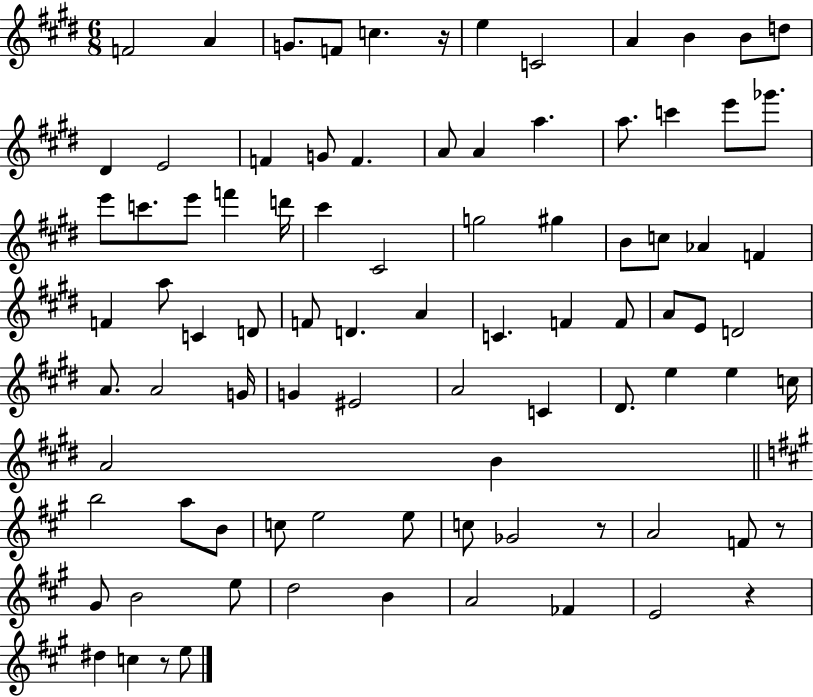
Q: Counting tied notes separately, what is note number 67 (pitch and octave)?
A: E5